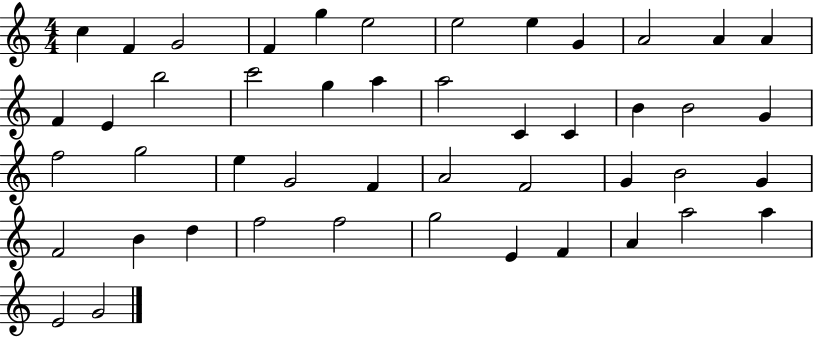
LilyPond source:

{
  \clef treble
  \numericTimeSignature
  \time 4/4
  \key c \major
  c''4 f'4 g'2 | f'4 g''4 e''2 | e''2 e''4 g'4 | a'2 a'4 a'4 | \break f'4 e'4 b''2 | c'''2 g''4 a''4 | a''2 c'4 c'4 | b'4 b'2 g'4 | \break f''2 g''2 | e''4 g'2 f'4 | a'2 f'2 | g'4 b'2 g'4 | \break f'2 b'4 d''4 | f''2 f''2 | g''2 e'4 f'4 | a'4 a''2 a''4 | \break e'2 g'2 | \bar "|."
}